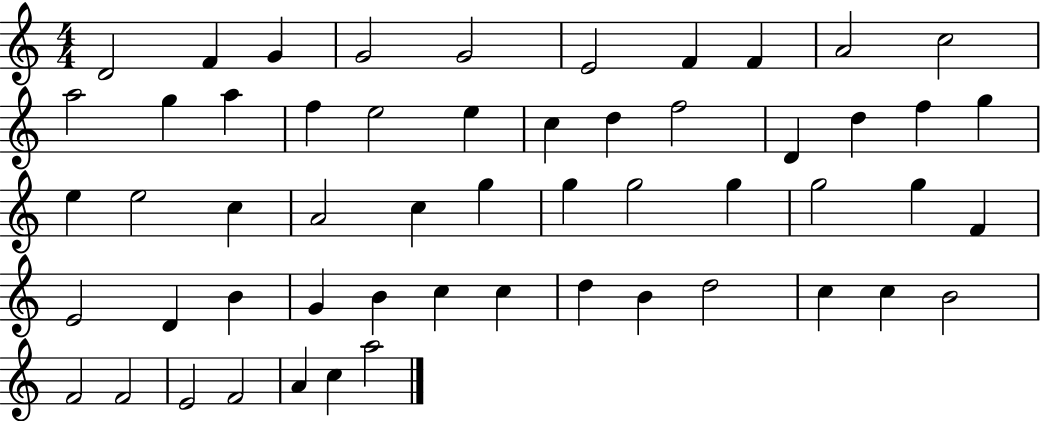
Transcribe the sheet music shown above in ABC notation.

X:1
T:
M:4/4
L:1/8
K:C
D4 F2 G2 | G4 G4 | E4 F2 F2 | A4 c4 |
a4 g2 a2 | f2 e4 e2 | c2 d2 f4 | D2 d2 f2 g2 |
e2 e4 c2 | A4 c2 g2 | g2 g4 g2 | g4 g2 F2 |
E4 D2 B2 | G2 B2 c2 c2 | d2 B2 d4 | c2 c2 B4 |
F4 F4 | E4 F4 | A2 c2 a4 |]